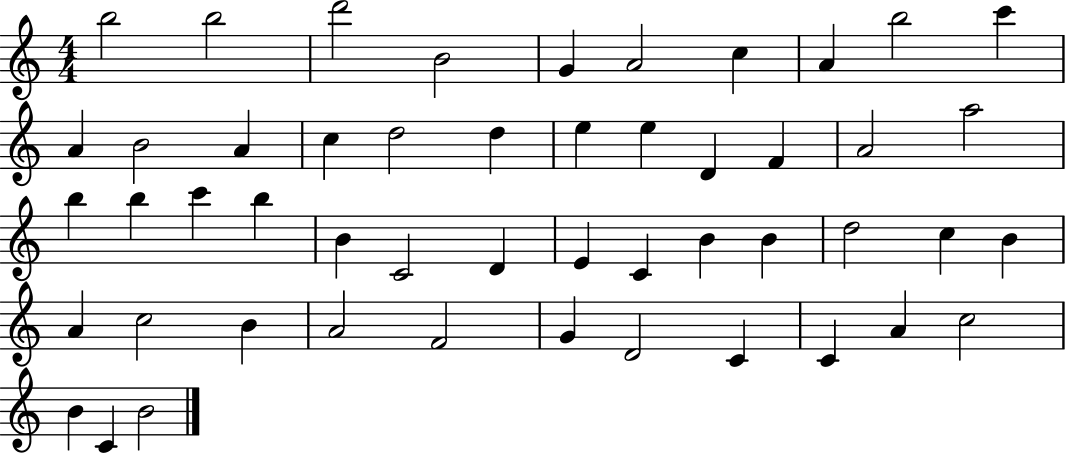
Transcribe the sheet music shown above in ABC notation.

X:1
T:
M:4/4
L:1/8
K:C
b4 b4 | d'4 B4 | G2 A4 c2 | A2 b4 c'2 |
A2 B4 A2 | c2 d4 d2 | e2 e2 D2 F2 | A4 a4 |
b2 b2 c'2 b2 | B2 C4 D2 | E2 C2 B2 B2 | d4 c2 B2 |
A2 c4 B2 | A4 F4 | G2 D4 C2 | C2 A2 c4 |
B2 C2 B4 |]